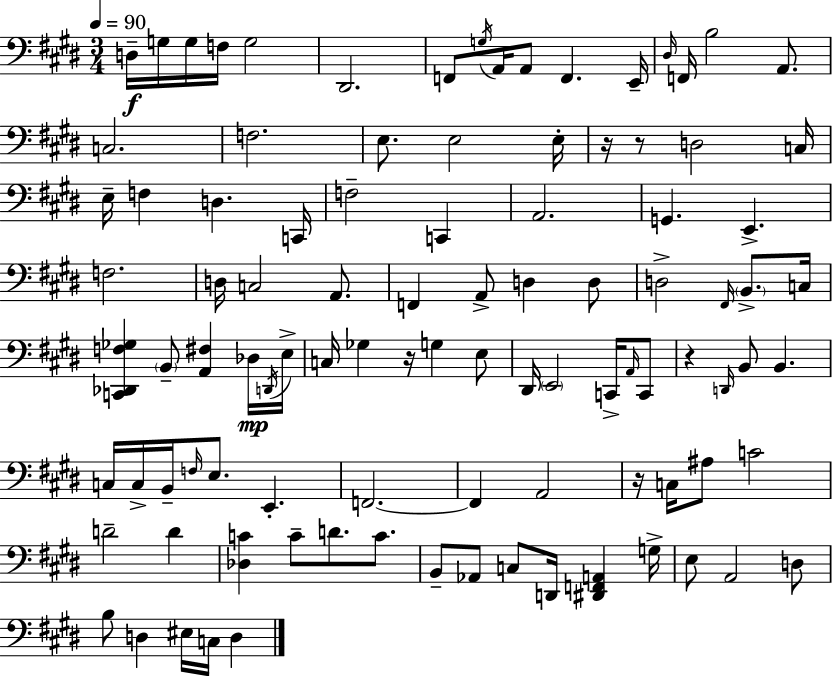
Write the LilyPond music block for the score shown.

{
  \clef bass
  \numericTimeSignature
  \time 3/4
  \key e \major
  \tempo 4 = 90
  d16--\f g16 g16 f16 g2 | dis,2. | f,8 \acciaccatura { g16 } a,16 a,8 f,4. e,16-- | \grace { dis16 } f,16 b2 a,8. | \break c2. | f2. | e8. e2 e16-. | r16 r8 d2 c16 | \break e16-- f4 d4. c,16 | f2-- c,4 | a,2. | g,4. e,4.-> | \break f2. | d16 c2 a,8. | f,4 a,8-> d4 d8 | d2-> \grace { fis,16 } \parenthesize b,8.-> c16 | \break <c, des, f ges>4 \parenthesize b,8-- <a, fis>4 des16\mp \acciaccatura { d,16 } e16-> | c16 ges4 r16 g4 e8 | dis,16 \parenthesize e,2 c,16-> \grace { a,16 } c,8 | r4 \grace { d,16 } b,8 b,4. | \break c16 c16-> b,16-- \grace { f16 } e8. e,4.-. | f,2.~ | f,4 a,2 | r16 c16 ais8 c'2 | \break d'2-- d'4 | <des c'>4 c'8-- d'8. c'8. | b,8-- aes,8 c8 d,16 <dis, f, a,>4 g16-> | e8 a,2 d8 | \break b8 d4 eis16 c16 d4 | \bar "|."
}